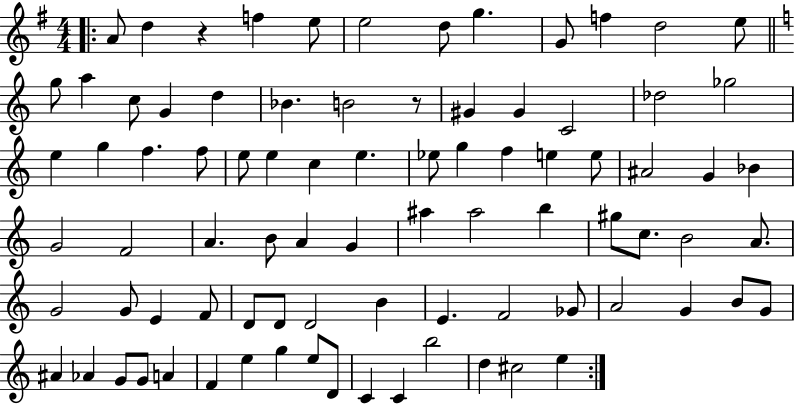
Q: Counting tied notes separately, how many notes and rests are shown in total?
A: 85